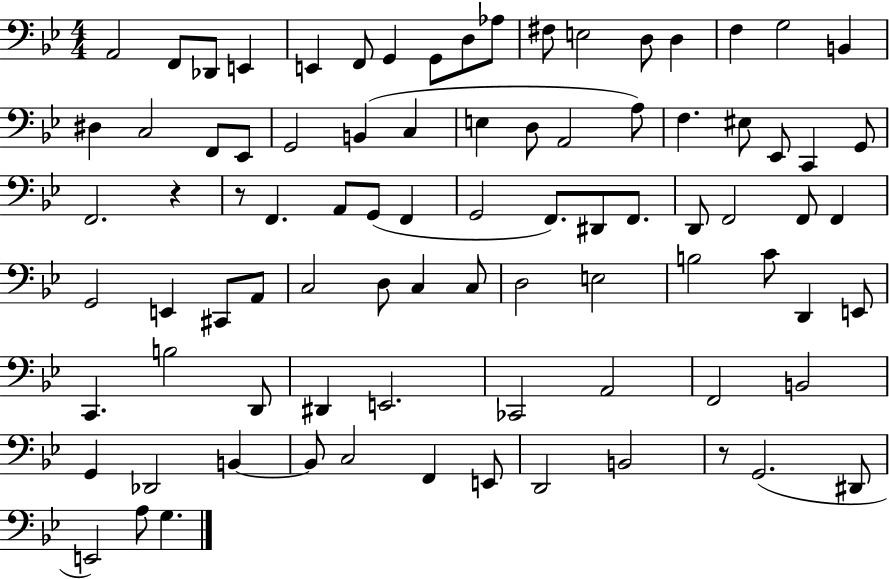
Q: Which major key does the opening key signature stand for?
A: Bb major